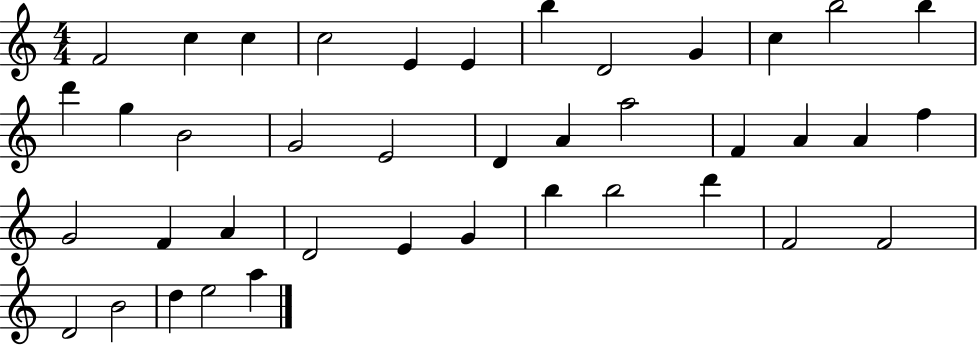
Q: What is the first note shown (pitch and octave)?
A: F4